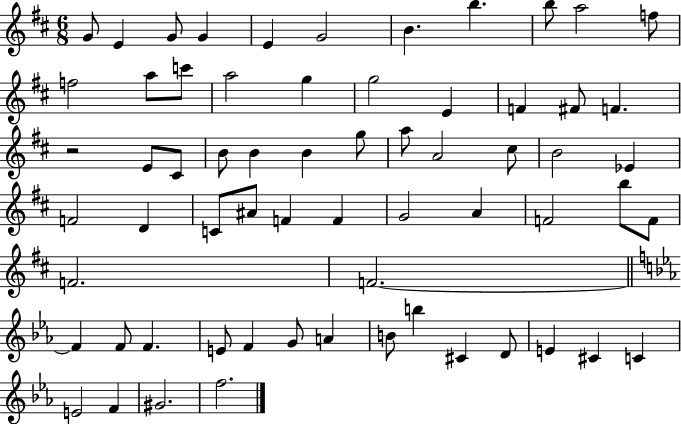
G4/e E4/q G4/e G4/q E4/q G4/h B4/q. B5/q. B5/e A5/h F5/e F5/h A5/e C6/e A5/h G5/q G5/h E4/q F4/q F#4/e F4/q. R/h E4/e C#4/e B4/e B4/q B4/q G5/e A5/e A4/h C#5/e B4/h Eb4/q F4/h D4/q C4/e A#4/e F4/q F4/q G4/h A4/q F4/h B5/e F4/e F4/h. F4/h. F4/q F4/e F4/q. E4/e F4/q G4/e A4/q B4/e B5/q C#4/q D4/e E4/q C#4/q C4/q E4/h F4/q G#4/h. F5/h.